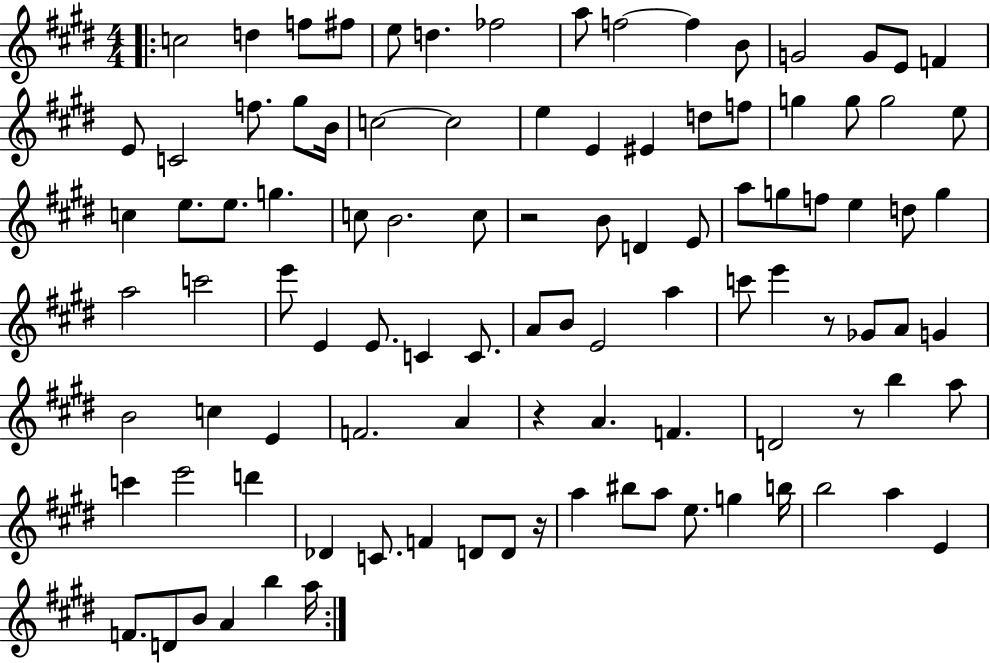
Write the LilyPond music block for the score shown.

{
  \clef treble
  \numericTimeSignature
  \time 4/4
  \key e \major
  \repeat volta 2 { \bar ".|:" c''2 d''4 f''8 fis''8 | e''8 d''4. fes''2 | a''8 f''2~ f''4 b'8 | g'2 g'8 e'8 f'4 | \break e'8 c'2 f''8. gis''8 b'16 | c''2~ c''2 | e''4 e'4 eis'4 d''8 f''8 | g''4 g''8 g''2 e''8 | \break c''4 e''8. e''8. g''4. | c''8 b'2. c''8 | r2 b'8 d'4 e'8 | a''8 g''8 f''8 e''4 d''8 g''4 | \break a''2 c'''2 | e'''8 e'4 e'8. c'4 c'8. | a'8 b'8 e'2 a''4 | c'''8 e'''4 r8 ges'8 a'8 g'4 | \break b'2 c''4 e'4 | f'2. a'4 | r4 a'4. f'4. | d'2 r8 b''4 a''8 | \break c'''4 e'''2 d'''4 | des'4 c'8. f'4 d'8 d'8 r16 | a''4 bis''8 a''8 e''8. g''4 b''16 | b''2 a''4 e'4 | \break f'8. d'8 b'8 a'4 b''4 a''16 | }
}